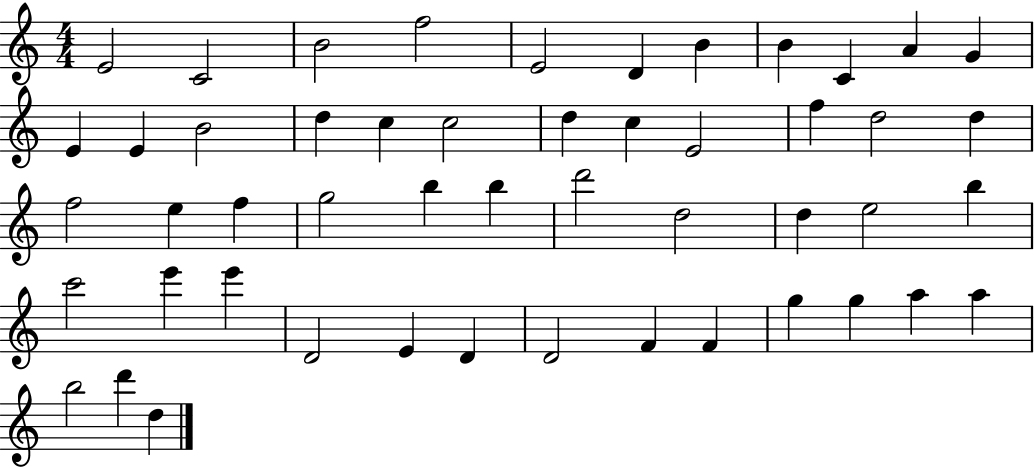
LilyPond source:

{
  \clef treble
  \numericTimeSignature
  \time 4/4
  \key c \major
  e'2 c'2 | b'2 f''2 | e'2 d'4 b'4 | b'4 c'4 a'4 g'4 | \break e'4 e'4 b'2 | d''4 c''4 c''2 | d''4 c''4 e'2 | f''4 d''2 d''4 | \break f''2 e''4 f''4 | g''2 b''4 b''4 | d'''2 d''2 | d''4 e''2 b''4 | \break c'''2 e'''4 e'''4 | d'2 e'4 d'4 | d'2 f'4 f'4 | g''4 g''4 a''4 a''4 | \break b''2 d'''4 d''4 | \bar "|."
}